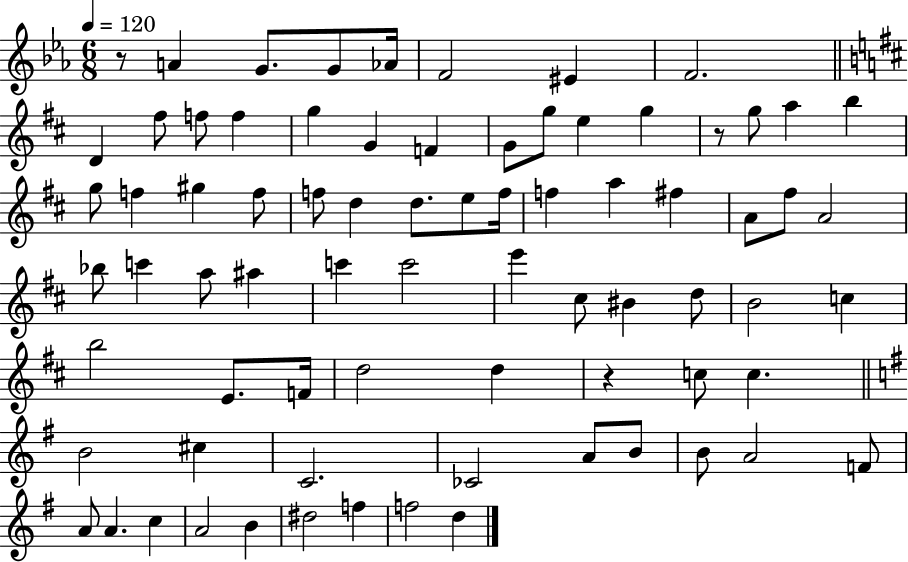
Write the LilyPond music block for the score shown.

{
  \clef treble
  \numericTimeSignature
  \time 6/8
  \key ees \major
  \tempo 4 = 120
  r8 a'4 g'8. g'8 aes'16 | f'2 eis'4 | f'2. | \bar "||" \break \key d \major d'4 fis''8 f''8 f''4 | g''4 g'4 f'4 | g'8 g''8 e''4 g''4 | r8 g''8 a''4 b''4 | \break g''8 f''4 gis''4 f''8 | f''8 d''4 d''8. e''8 f''16 | f''4 a''4 fis''4 | a'8 fis''8 a'2 | \break bes''8 c'''4 a''8 ais''4 | c'''4 c'''2 | e'''4 cis''8 bis'4 d''8 | b'2 c''4 | \break b''2 e'8. f'16 | d''2 d''4 | r4 c''8 c''4. | \bar "||" \break \key e \minor b'2 cis''4 | c'2. | ces'2 a'8 b'8 | b'8 a'2 f'8 | \break a'8 a'4. c''4 | a'2 b'4 | dis''2 f''4 | f''2 d''4 | \break \bar "|."
}